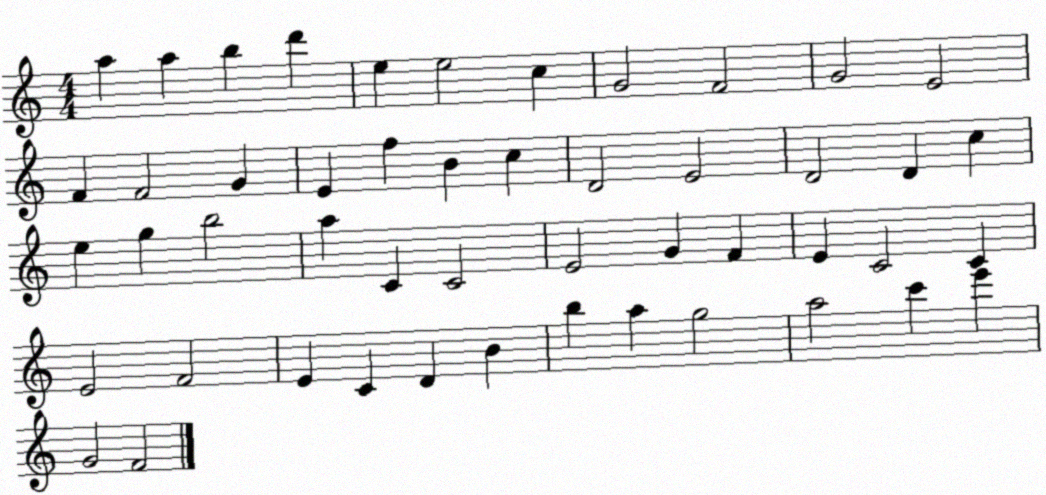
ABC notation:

X:1
T:
M:4/4
L:1/8
K:C
a2 a2 b2 d'2 | e2 e4 c2 | G4 F4 | G4 E4 |
F2 F4 G2 | E2 f2 B2 c2 | D4 E4 | D4 D2 c2 |
e2 g2 b4 | a2 C2 C4 | E4 G2 F2 | E2 C4 C2 |
E4 F4 | E2 C2 D2 B2 | b2 a2 g4 | a4 c'2 e'2 |
G4 F4 |]